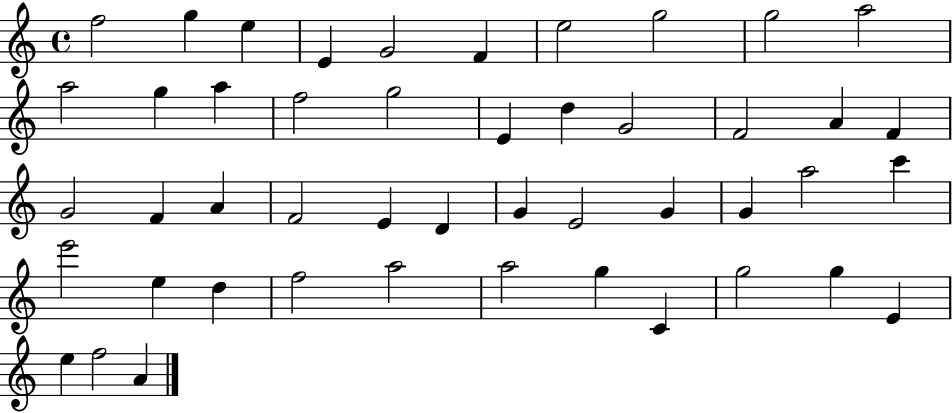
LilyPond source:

{
  \clef treble
  \time 4/4
  \defaultTimeSignature
  \key c \major
  f''2 g''4 e''4 | e'4 g'2 f'4 | e''2 g''2 | g''2 a''2 | \break a''2 g''4 a''4 | f''2 g''2 | e'4 d''4 g'2 | f'2 a'4 f'4 | \break g'2 f'4 a'4 | f'2 e'4 d'4 | g'4 e'2 g'4 | g'4 a''2 c'''4 | \break e'''2 e''4 d''4 | f''2 a''2 | a''2 g''4 c'4 | g''2 g''4 e'4 | \break e''4 f''2 a'4 | \bar "|."
}